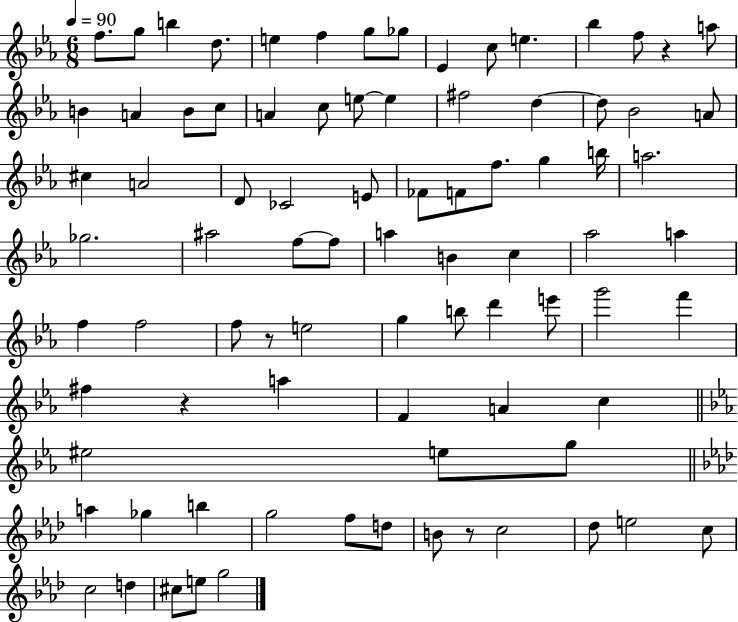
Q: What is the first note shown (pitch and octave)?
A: F5